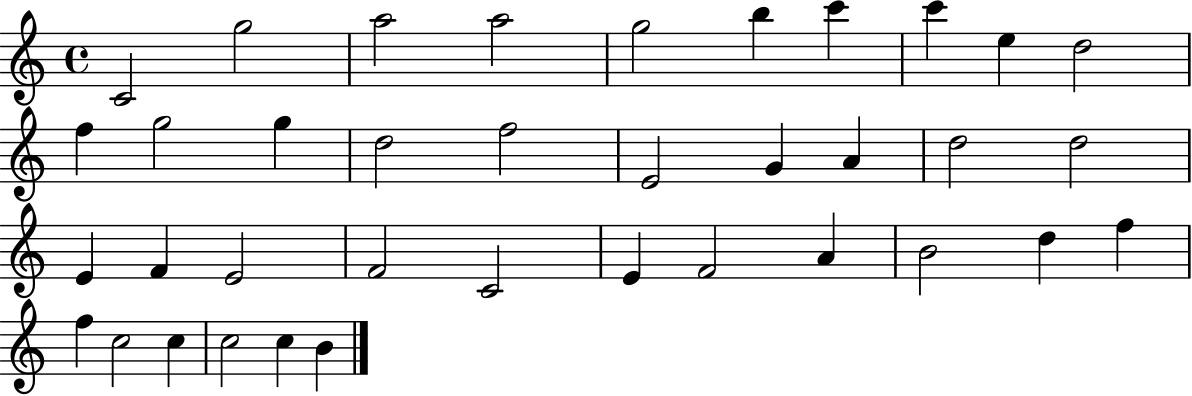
X:1
T:
M:C
L:1/8
K:C
C4 g4 | a4 a4 | g4 b2 c'2 | c'2 e2 d4 |
f2 g4 g2 | d4 f4 | E4 G2 A2 | d4 d4 |
E2 F2 E4 | F4 C4 | E2 F4 A2 | B4 d2 f2 |
f2 c4 c2 | c4 c2 B2 |]